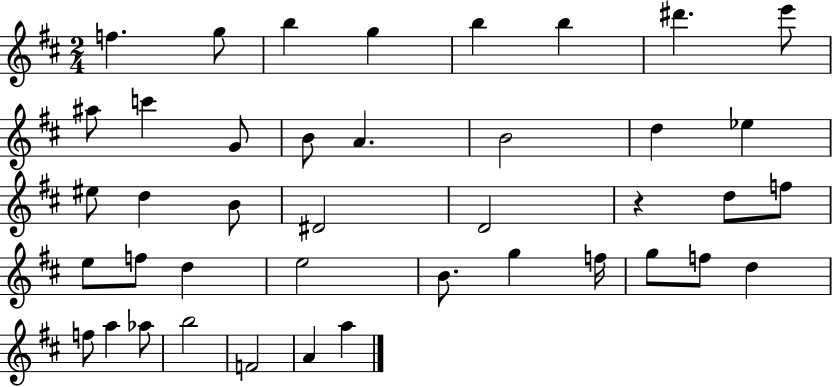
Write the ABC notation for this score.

X:1
T:
M:2/4
L:1/8
K:D
=f3 g | b2 g2 | b2 b2 | ^d'3 e' |
^a =c'2 G | B A3 | B4 | d2 _e2 |
^e d2 B | ^D4 | D4 | z2 d =f |
e =f d2 | e4 | B3/2 g2 =f/2 | g =f d2 |
=f a2 _a | b4 | =F4 | A2 a2 |]